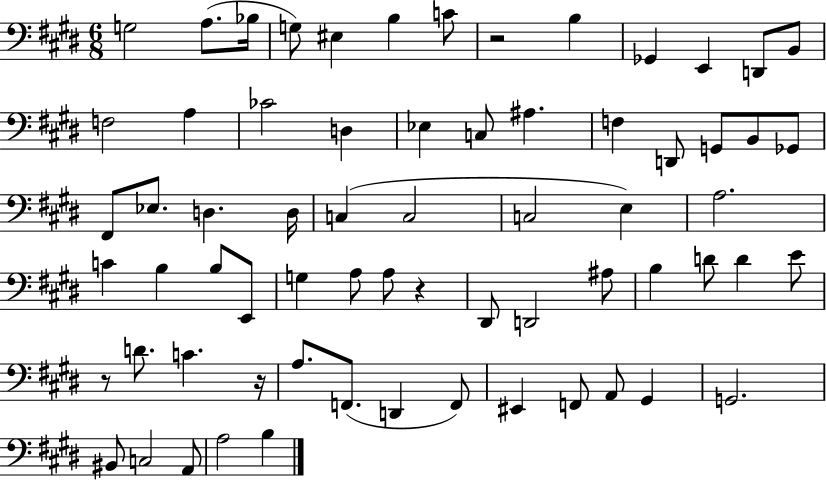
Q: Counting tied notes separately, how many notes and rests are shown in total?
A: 67